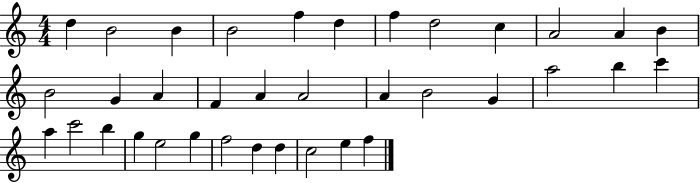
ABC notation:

X:1
T:
M:4/4
L:1/8
K:C
d2 B4 B2 | B4 f2 d2 | f2 d4 c2 | A4 A2 B2 |
B4 G2 A2 | F2 A2 A4 | A2 B4 G2 | a4 b2 c'2 |
a2 c'4 b2 | g2 e4 g2 | f4 d2 d2 | c4 e2 f2 |]